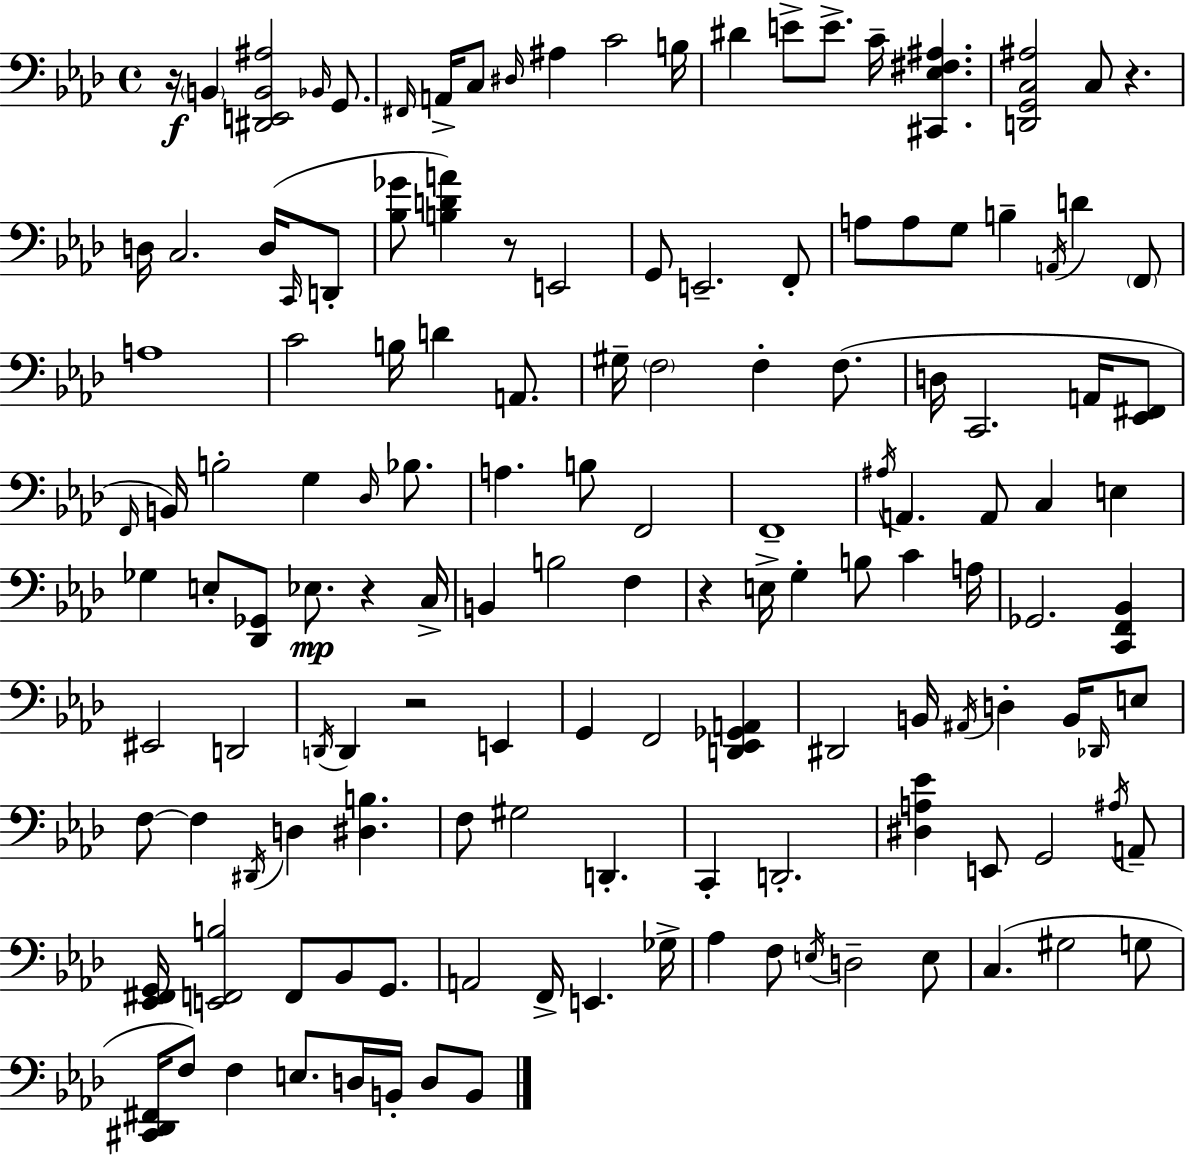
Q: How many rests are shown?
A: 6